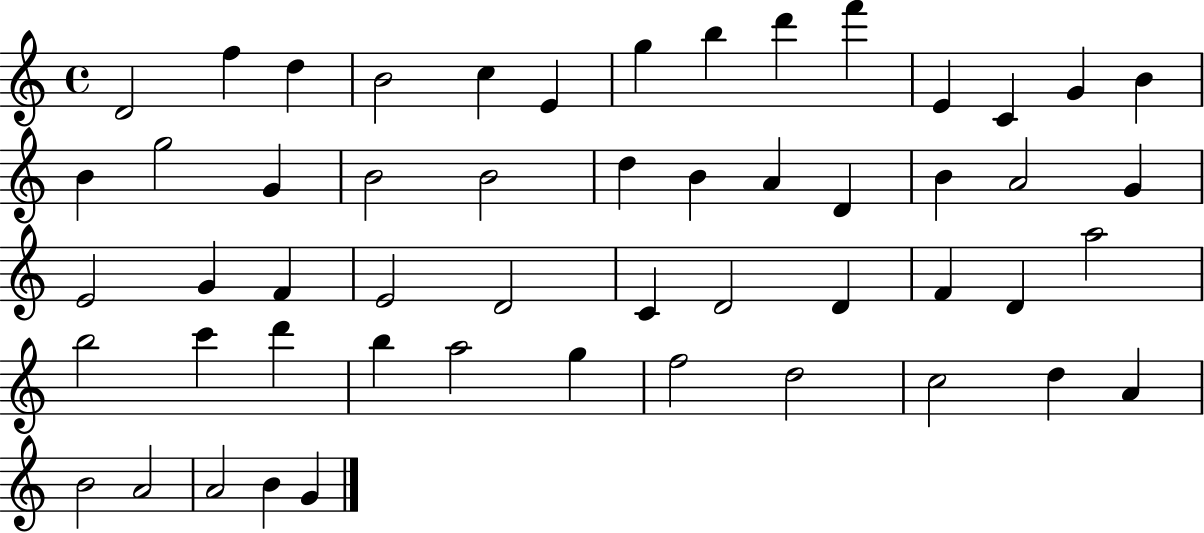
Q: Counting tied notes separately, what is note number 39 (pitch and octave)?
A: C6